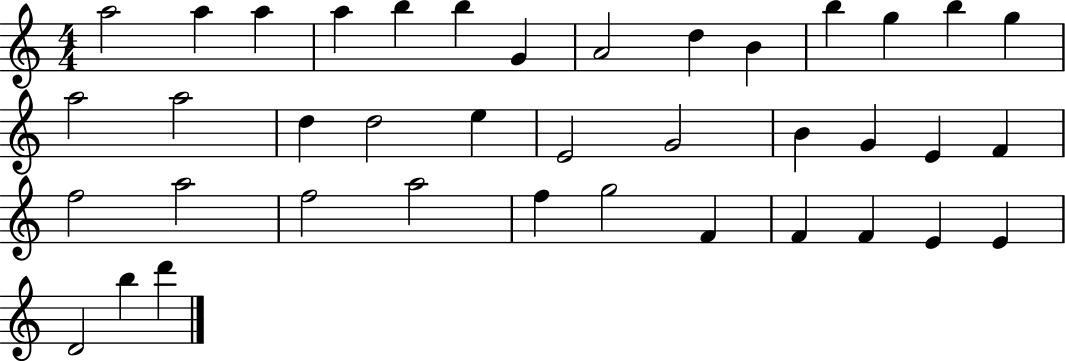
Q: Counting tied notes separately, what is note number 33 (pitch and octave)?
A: F4